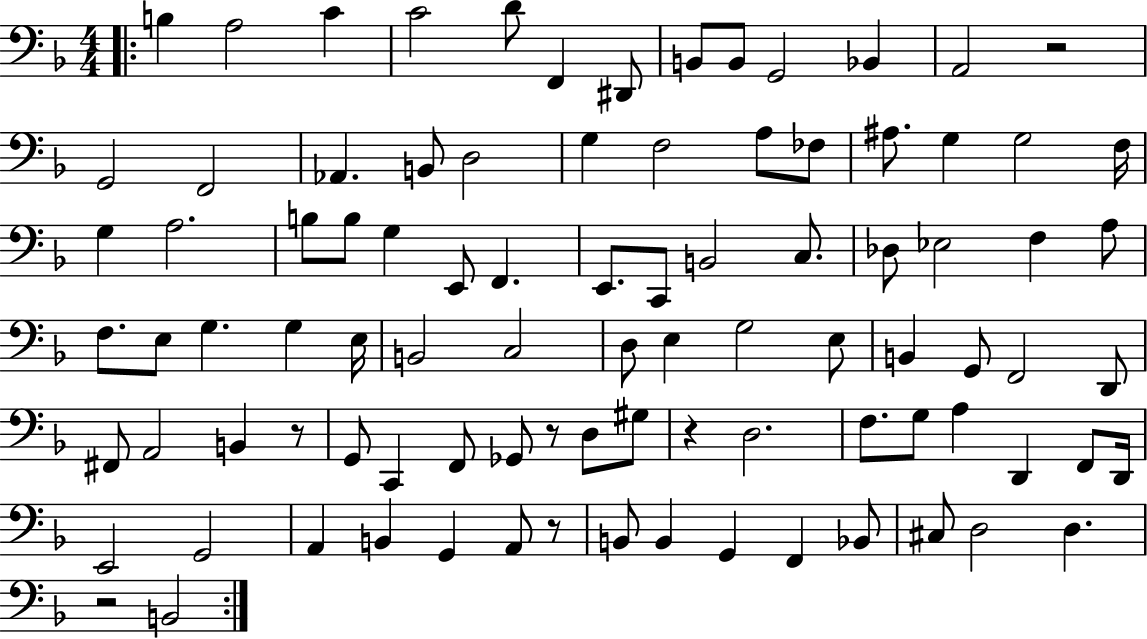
B3/q A3/h C4/q C4/h D4/e F2/q D#2/e B2/e B2/e G2/h Bb2/q A2/h R/h G2/h F2/h Ab2/q. B2/e D3/h G3/q F3/h A3/e Fb3/e A#3/e. G3/q G3/h F3/s G3/q A3/h. B3/e B3/e G3/q E2/e F2/q. E2/e. C2/e B2/h C3/e. Db3/e Eb3/h F3/q A3/e F3/e. E3/e G3/q. G3/q E3/s B2/h C3/h D3/e E3/q G3/h E3/e B2/q G2/e F2/h D2/e F#2/e A2/h B2/q R/e G2/e C2/q F2/e Gb2/e R/e D3/e G#3/e R/q D3/h. F3/e. G3/e A3/q D2/q F2/e D2/s E2/h G2/h A2/q B2/q G2/q A2/e R/e B2/e B2/q G2/q F2/q Bb2/e C#3/e D3/h D3/q. R/h B2/h